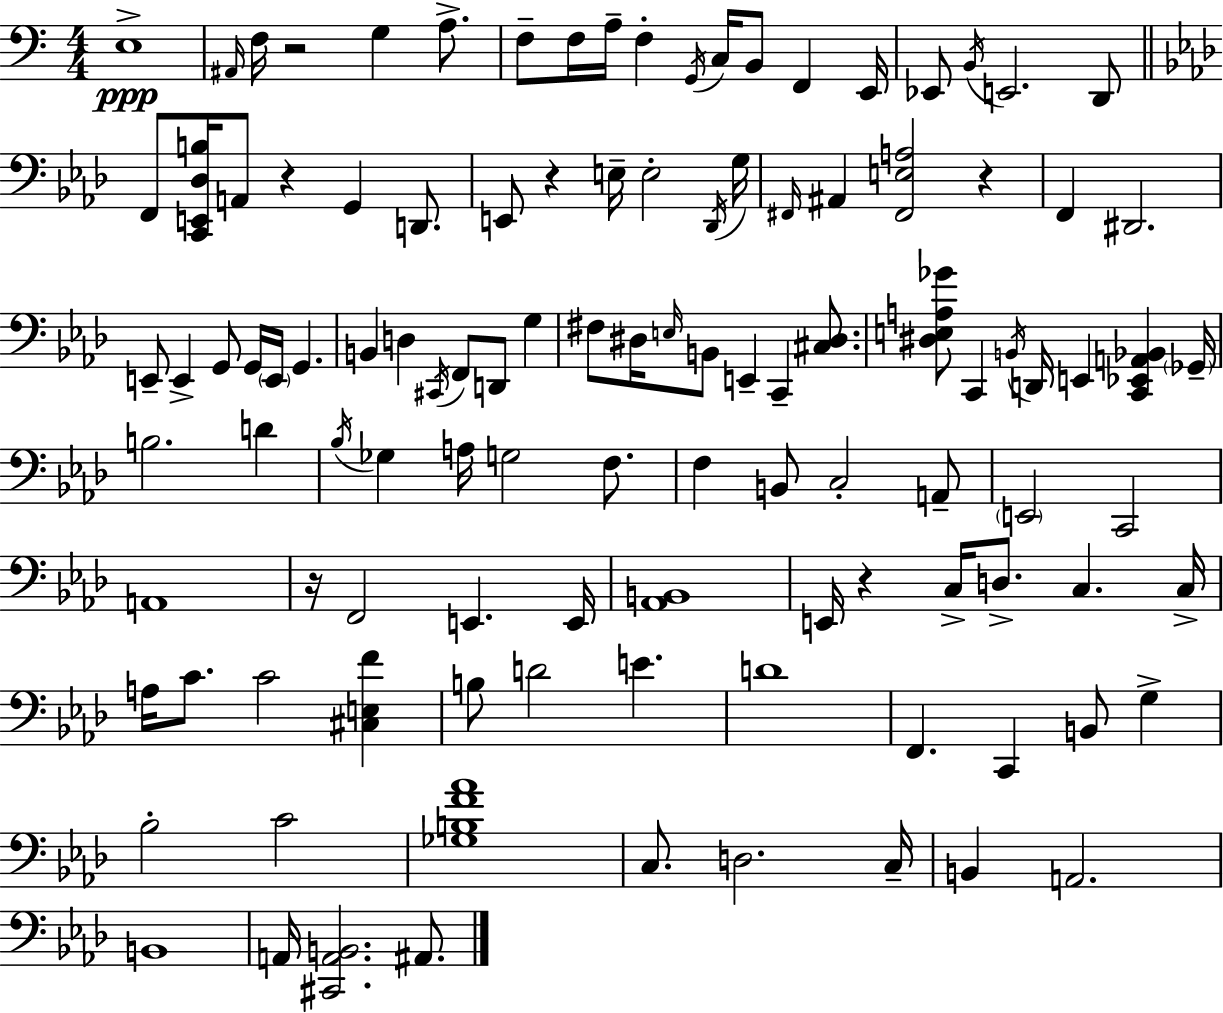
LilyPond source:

{
  \clef bass
  \numericTimeSignature
  \time 4/4
  \key c \major
  e1->\ppp | \grace { ais,16 } f16 r2 g4 a8.-> | f8-- f16 a16-- f4-. \acciaccatura { g,16 } c16 b,8 f,4 e,16 | ees,8 \acciaccatura { b,16 } e,2. d,8 | \break \bar "||" \break \key f \minor f,8 <c, e, des b>16 a,8 r4 g,4 d,8. | e,8 r4 e16-- e2-. \acciaccatura { des,16 } g16 | \grace { fis,16 } ais,4 <fis, e a>2 r4 | f,4 dis,2. | \break e,8-- e,4-> g,8 g,16 \parenthesize e,16 g,4. | b,4 d4 \acciaccatura { cis,16 } f,8 d,8 g4 | fis8 dis16 \grace { e16 } b,8 e,4-- c,4-- <cis dis>8. | <dis e a ges'>8 c,4 \acciaccatura { b,16 } d,16 e,4 <c, ees, a, bes,>4 \parenthesize ges,16-- | \break b2. d'4 | \acciaccatura { bes16 } ges4 a16 g2 f8. | f4 b,8 c2-. a,8-- | \parenthesize e,2 c,2 | \break a,1 | r16 f,2 e,4. e,16 | <aes, b,>1 | e,16 r4 c16-> d8.-> c4. c16-> | \break a16 c'8. c'2 <cis e f'>4 | b8 d'2 e'4. | d'1 | f,4. c,4 b,8 g4-> | \break bes2-. c'2 | <ges b f' aes'>1 | c8. d2. c16-- | b,4 a,2. | \break b,1 | a,16 <cis, a, b,>2. ais,8. | \bar "|."
}